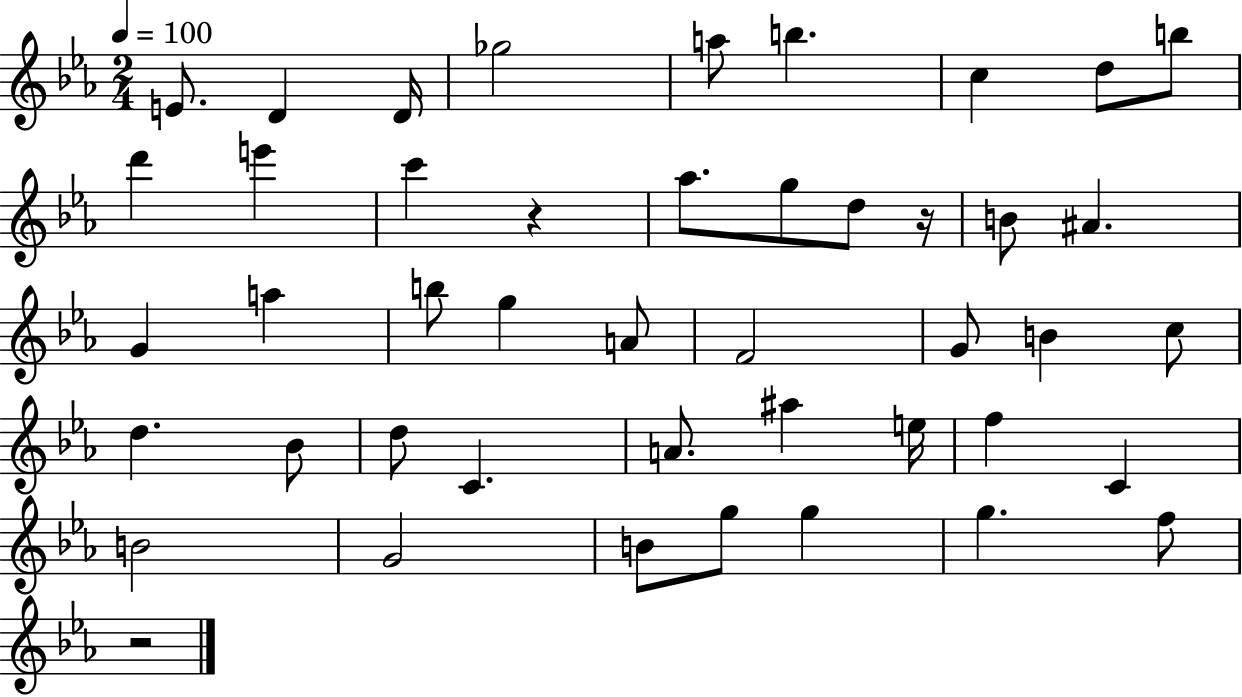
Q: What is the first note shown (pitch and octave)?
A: E4